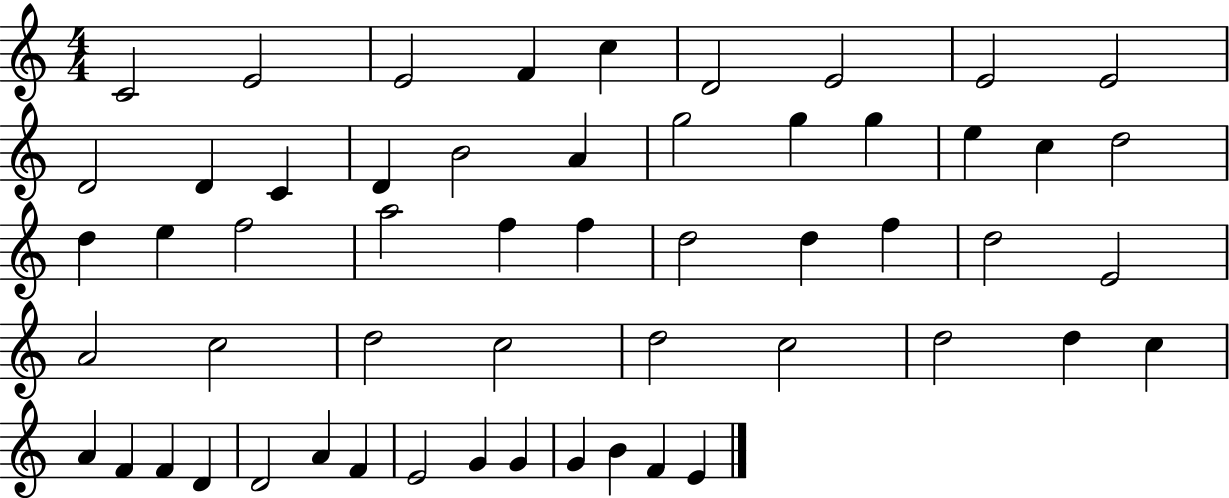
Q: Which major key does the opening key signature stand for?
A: C major